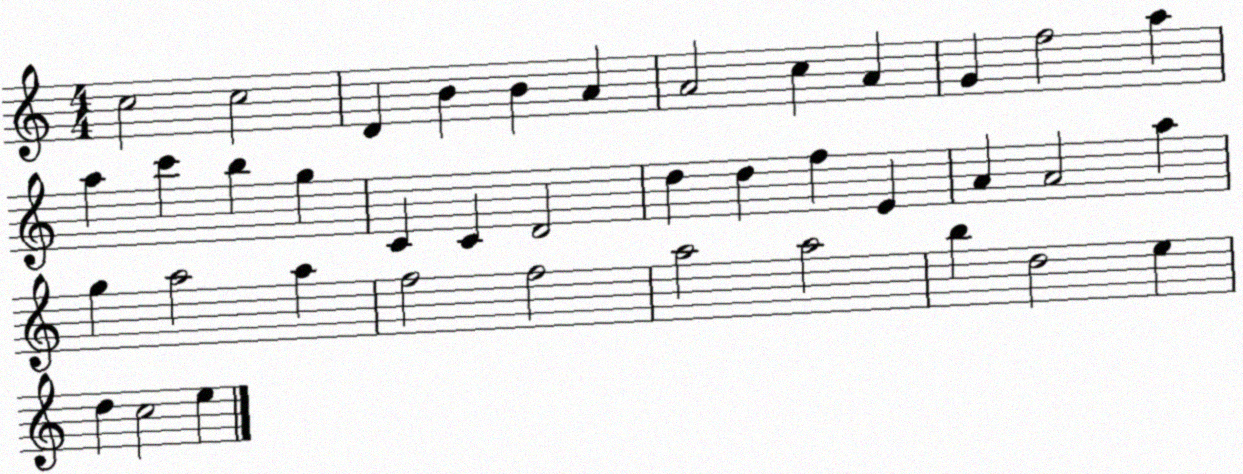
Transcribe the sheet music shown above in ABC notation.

X:1
T:
M:4/4
L:1/8
K:C
c4 c4 | D2 B2 B2 A2 | A4 c2 A2 | G2 f4 a2 |
a2 c'2 b2 g2 | C2 C2 D4 | d2 d2 f2 E2 | A2 A4 a2 |
g2 a4 a2 | f4 f4 | a4 a4 | b2 d4 e2 |
d2 c4 e2 |]